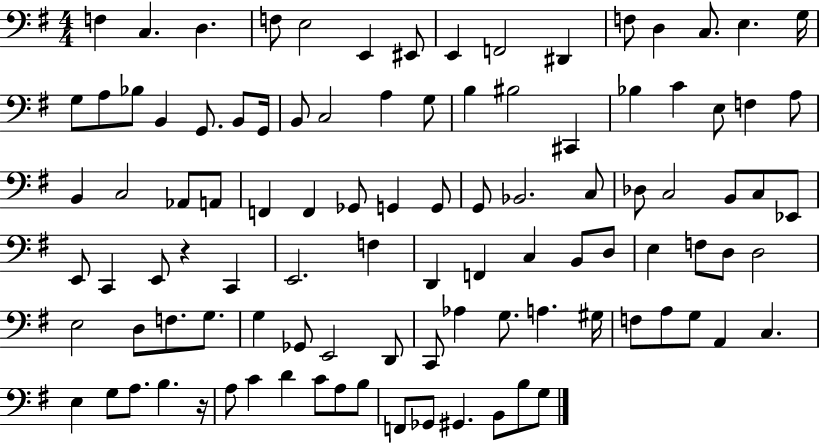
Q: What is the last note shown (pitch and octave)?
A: G3